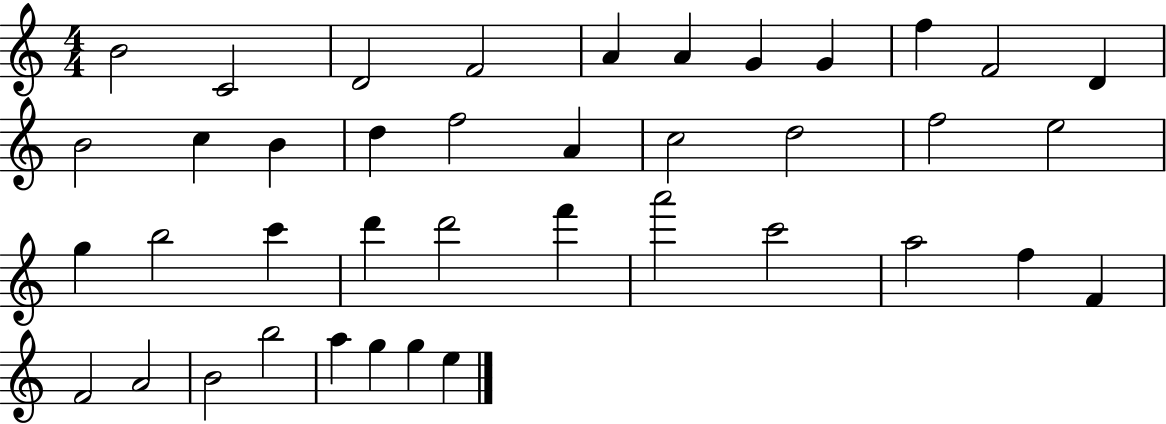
B4/h C4/h D4/h F4/h A4/q A4/q G4/q G4/q F5/q F4/h D4/q B4/h C5/q B4/q D5/q F5/h A4/q C5/h D5/h F5/h E5/h G5/q B5/h C6/q D6/q D6/h F6/q A6/h C6/h A5/h F5/q F4/q F4/h A4/h B4/h B5/h A5/q G5/q G5/q E5/q